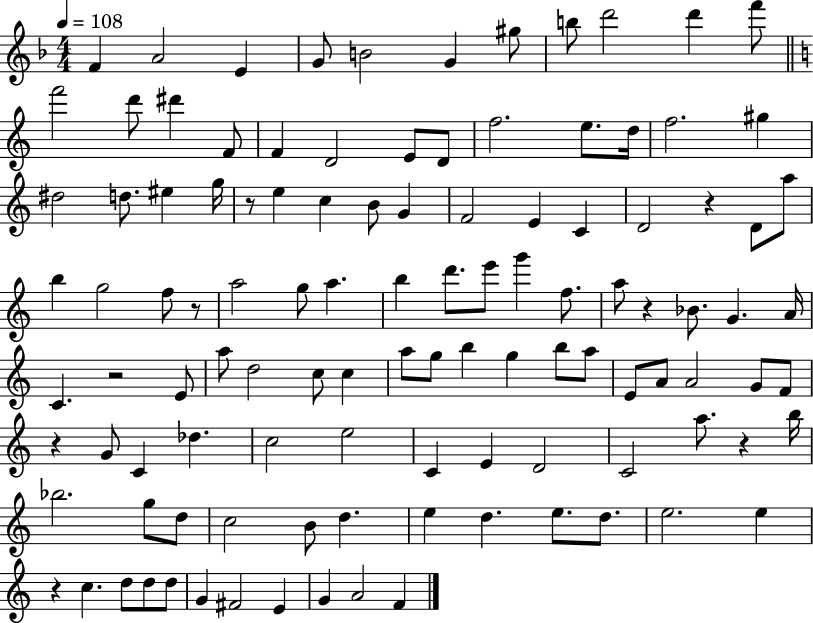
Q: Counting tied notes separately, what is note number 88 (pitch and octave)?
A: E5